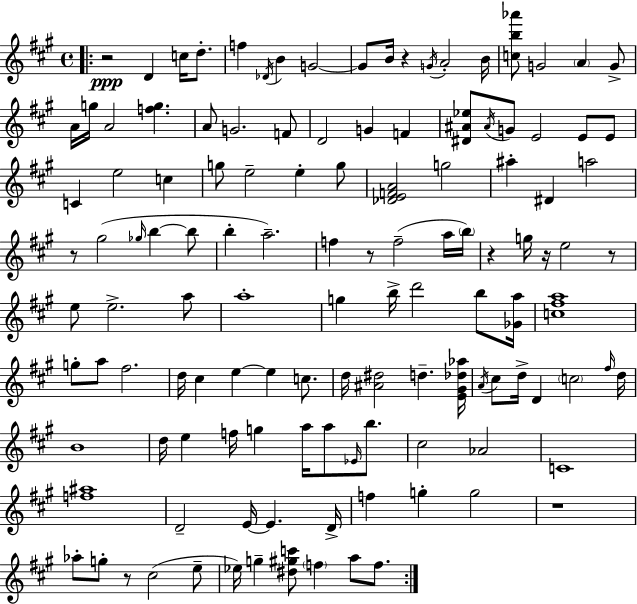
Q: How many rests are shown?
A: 9